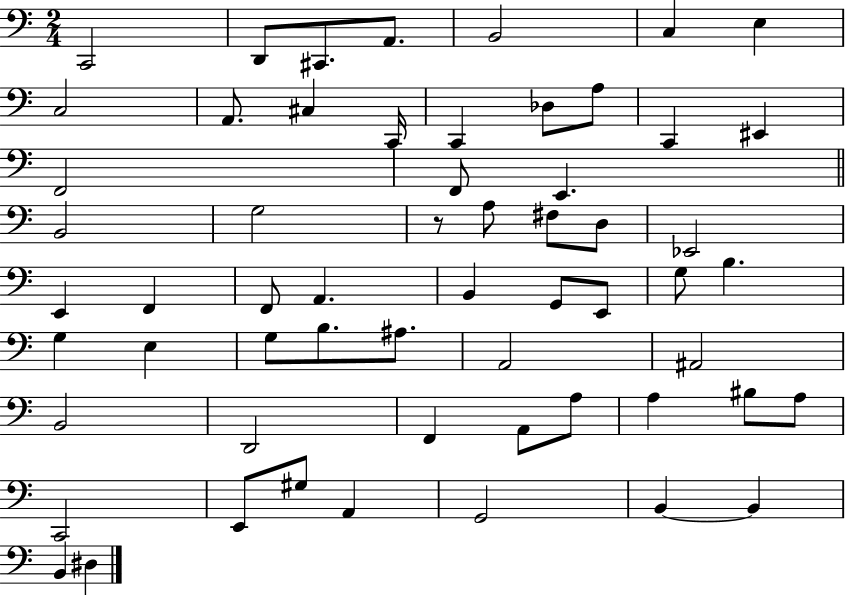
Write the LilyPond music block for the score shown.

{
  \clef bass
  \numericTimeSignature
  \time 2/4
  \key c \major
  c,2 | d,8 cis,8. a,8. | b,2 | c4 e4 | \break c2 | a,8. cis4 c,16 | c,4 des8 a8 | c,4 eis,4 | \break f,2 | f,8 e,4. | \bar "||" \break \key c \major b,2 | g2 | r8 a8 fis8 d8 | ees,2 | \break e,4 f,4 | f,8 a,4. | b,4 g,8 e,8 | g8 b4. | \break g4 e4 | g8 b8. ais8. | a,2 | ais,2 | \break b,2 | d,2 | f,4 a,8 a8 | a4 bis8 a8 | \break c,2 | e,8 gis8 a,4 | g,2 | b,4~ b,4 | \break b,4 dis4 | \bar "|."
}